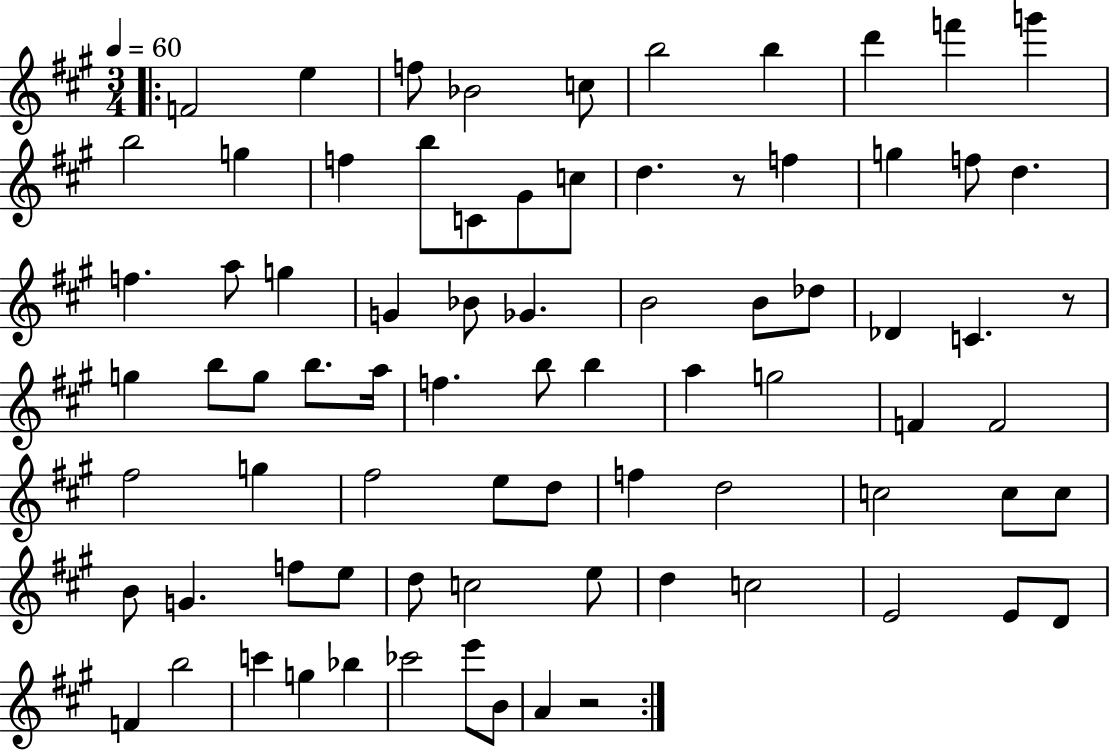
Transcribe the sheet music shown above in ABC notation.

X:1
T:
M:3/4
L:1/8
Q:1/4=60
K:A
|: =F4 e2 | =f _B4 =c | b4 b2 | d'2 =f'2 =g'2 |
b4 =g2 | =f2 b =C G =c | d3 z =f2 | =g2 =f d3 |
=f3 a =g2 | =G2 _B _G3 | B4 B _d | _D2 =C3 z |
=g2 b =g b3/2 a/2 | =f3 b b2 | a2 =g4 | =F2 =F4 |
f4 =g2 | f4 e d | =f2 d4 | =c4 =c =c |
B =G3 =f e | d =c4 e | d2 =c4 | E4 E D |
=F2 b4 | =c'2 =g2 _b2 | _c'4 e' B | A2 z4 :|